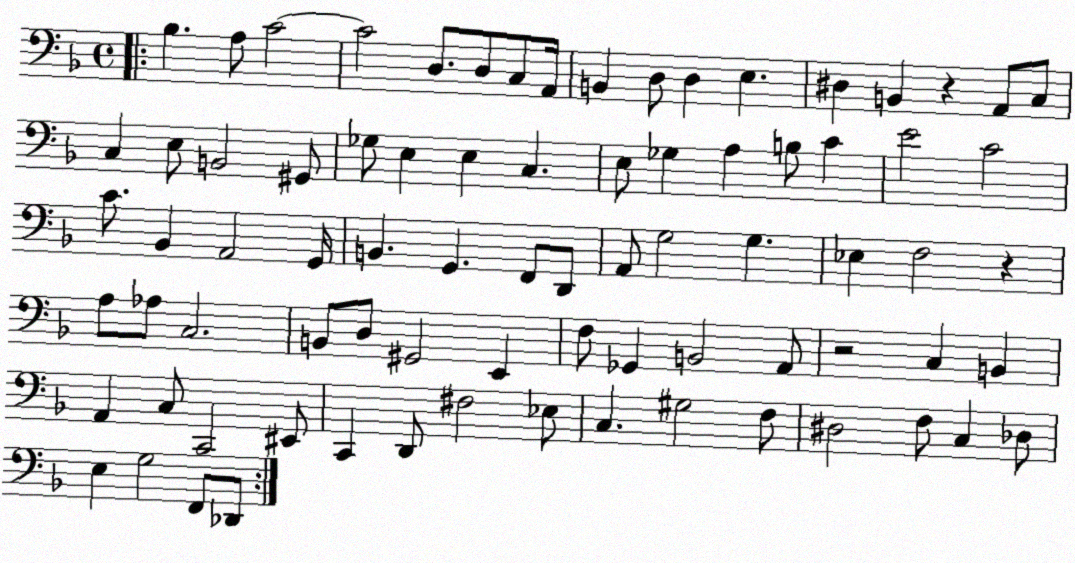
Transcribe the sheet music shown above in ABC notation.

X:1
T:
M:C
L:1/8
K:F clef=bass
|: B,3 A, C4- | C4 D,3/2 D, C, A,,/2 | =B,,2 D, D,2 E,3 | ^D,2 =B,,2 z2 A,, C, |
C,2 E, =B,,4 ^G,, | _G, E,2 E,2 C,3 | E, _G,2 A,2 =B, C2 | E4 C4 |
C3/2 B,,2 A,,4 G,,/2 | =B,,3 G,,3 F,, D,, | A,, G,4 G,3 | _E,2 F,4 z2 |
A, _A, C,6 | =B,, D, ^G,,4 E,,2 | F, _G,,2 =B,,4 A,, | z4 C,2 =B,,2 |
A,,2 C, C,,4 ^E,, | C,,2 D,, ^F,4 _E, | C,3 ^G,4 F, | ^D,4 F, C,2 _D, |
E,2 G,4 F,, _D,, :|